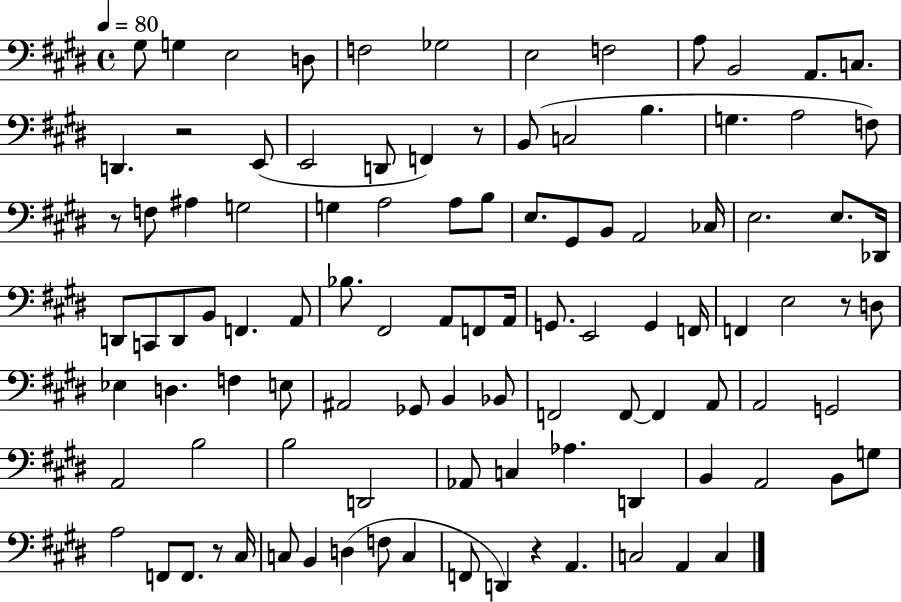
G#3/e G3/q E3/h D3/e F3/h Gb3/h E3/h F3/h A3/e B2/h A2/e. C3/e. D2/q. R/h E2/e E2/h D2/e F2/q R/e B2/e C3/h B3/q. G3/q. A3/h F3/e R/e F3/e A#3/q G3/h G3/q A3/h A3/e B3/e E3/e. G#2/e B2/e A2/h Cb3/s E3/h. E3/e. Db2/s D2/e C2/e D2/e B2/e F2/q. A2/e Bb3/e. F#2/h A2/e F2/e A2/s G2/e. E2/h G2/q F2/s F2/q E3/h R/e D3/e Eb3/q D3/q. F3/q E3/e A#2/h Gb2/e B2/q Bb2/e F2/h F2/e F2/q A2/e A2/h G2/h A2/h B3/h B3/h D2/h Ab2/e C3/q Ab3/q. D2/q B2/q A2/h B2/e G3/e A3/h F2/e F2/e. R/e C#3/s C3/e B2/q D3/q F3/e C3/q F2/e D2/q R/q A2/q. C3/h A2/q C3/q